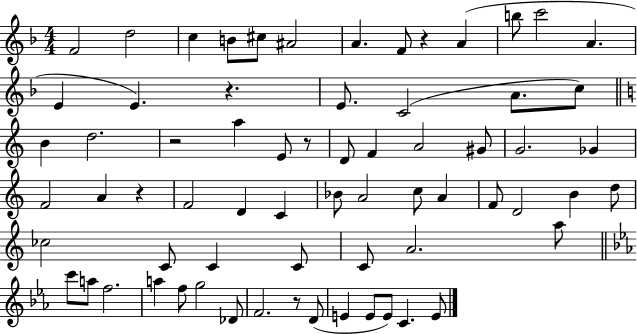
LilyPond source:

{
  \clef treble
  \numericTimeSignature
  \time 4/4
  \key f \major
  f'2 d''2 | c''4 b'8 cis''8 ais'2 | a'4. f'8 r4 a'4( | b''8 c'''2 a'4. | \break e'4 e'4.) r4. | e'8. c'2( a'8. c''8) | \bar "||" \break \key a \minor b'4 d''2. | r2 a''4 e'8 r8 | d'8 f'4 a'2 gis'8 | g'2. ges'4 | \break f'2 a'4 r4 | f'2 d'4 c'4 | bes'8 a'2 c''8 a'4 | f'8 d'2 b'4 d''8 | \break ces''2 c'8 c'4 c'8 | c'8 a'2. a''8 | \bar "||" \break \key ees \major c'''8 a''8 f''2. | a''4 f''8 g''2 des'8 | f'2. r8 d'8( | e'4 e'8 e'8) c'4. e'8 | \break \bar "|."
}